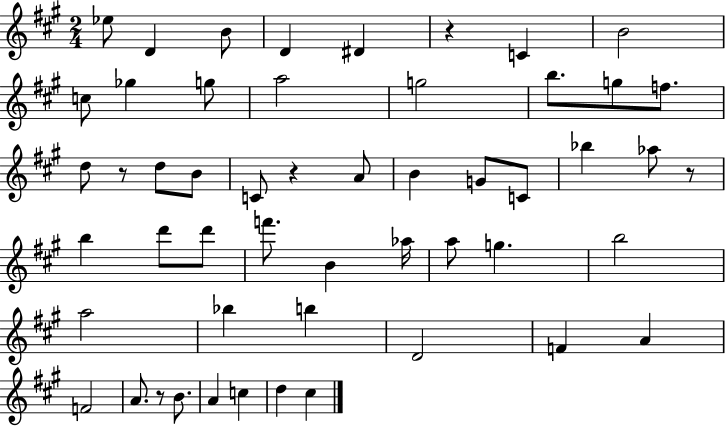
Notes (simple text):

Eb5/e D4/q B4/e D4/q D#4/q R/q C4/q B4/h C5/e Gb5/q G5/e A5/h G5/h B5/e. G5/e F5/e. D5/e R/e D5/e B4/e C4/e R/q A4/e B4/q G4/e C4/e Bb5/q Ab5/e R/e B5/q D6/e D6/e F6/e. B4/q Ab5/s A5/e G5/q. B5/h A5/h Bb5/q B5/q D4/h F4/q A4/q F4/h A4/e. R/e B4/e. A4/q C5/q D5/q C#5/q